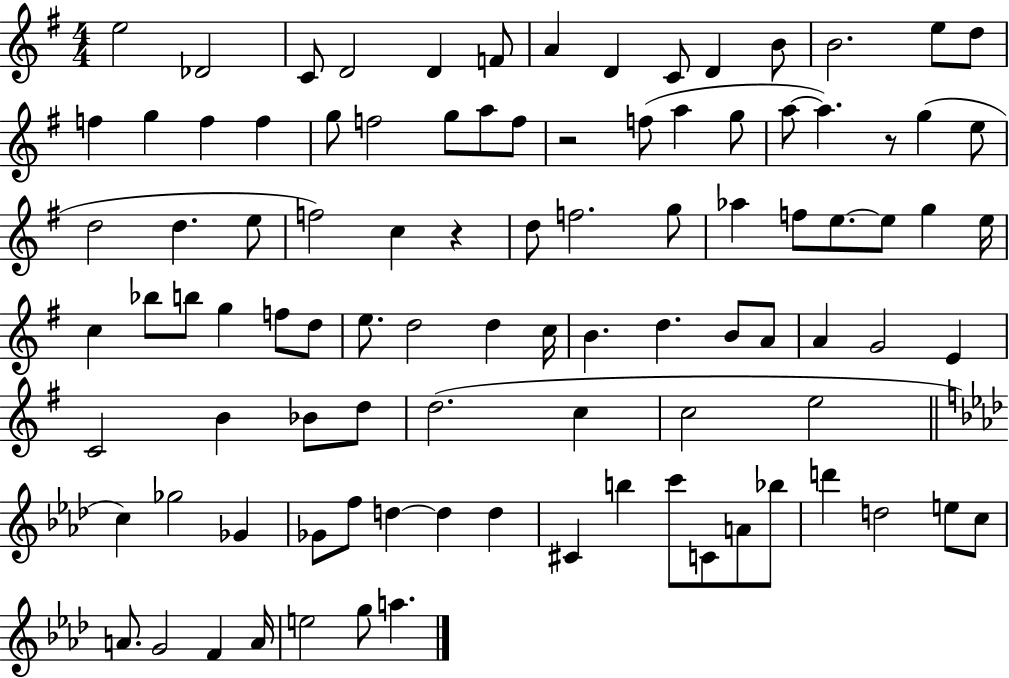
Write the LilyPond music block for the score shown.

{
  \clef treble
  \numericTimeSignature
  \time 4/4
  \key g \major
  e''2 des'2 | c'8 d'2 d'4 f'8 | a'4 d'4 c'8 d'4 b'8 | b'2. e''8 d''8 | \break f''4 g''4 f''4 f''4 | g''8 f''2 g''8 a''8 f''8 | r2 f''8( a''4 g''8 | a''8~ a''4.) r8 g''4( e''8 | \break d''2 d''4. e''8 | f''2) c''4 r4 | d''8 f''2. g''8 | aes''4 f''8 e''8.~ e''8 g''4 e''16 | \break c''4 bes''8 b''8 g''4 f''8 d''8 | e''8. d''2 d''4 c''16 | b'4. d''4. b'8 a'8 | a'4 g'2 e'4 | \break c'2 b'4 bes'8 d''8 | d''2.( c''4 | c''2 e''2 | \bar "||" \break \key f \minor c''4) ges''2 ges'4 | ges'8 f''8 d''4~ d''4 d''4 | cis'4 b''4 c'''8 c'8 a'8 bes''8 | d'''4 d''2 e''8 c''8 | \break a'8. g'2 f'4 a'16 | e''2 g''8 a''4. | \bar "|."
}